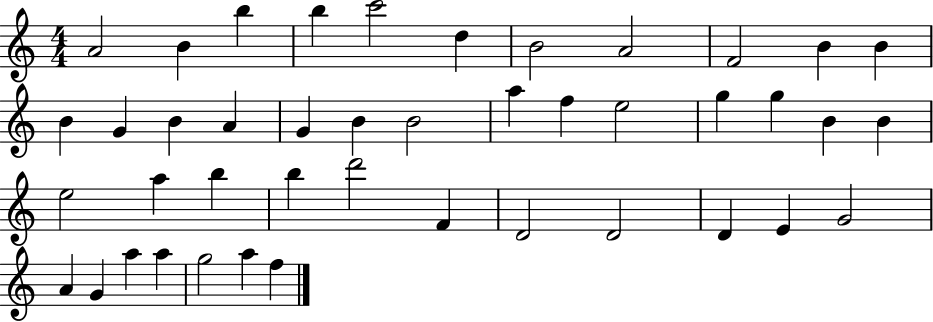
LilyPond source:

{
  \clef treble
  \numericTimeSignature
  \time 4/4
  \key c \major
  a'2 b'4 b''4 | b''4 c'''2 d''4 | b'2 a'2 | f'2 b'4 b'4 | \break b'4 g'4 b'4 a'4 | g'4 b'4 b'2 | a''4 f''4 e''2 | g''4 g''4 b'4 b'4 | \break e''2 a''4 b''4 | b''4 d'''2 f'4 | d'2 d'2 | d'4 e'4 g'2 | \break a'4 g'4 a''4 a''4 | g''2 a''4 f''4 | \bar "|."
}